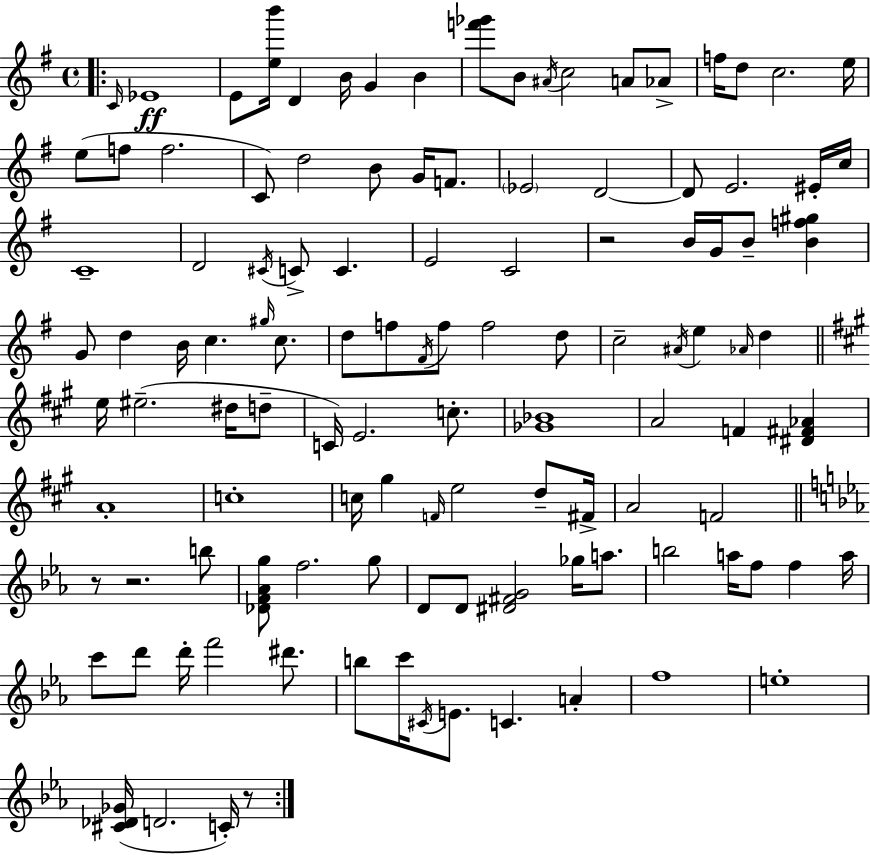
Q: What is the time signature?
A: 4/4